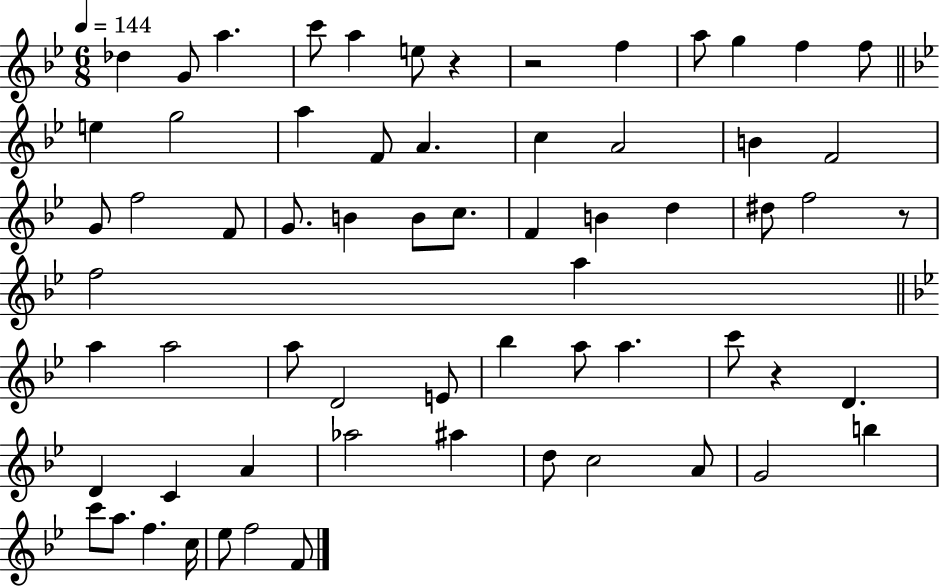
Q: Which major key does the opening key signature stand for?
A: Bb major